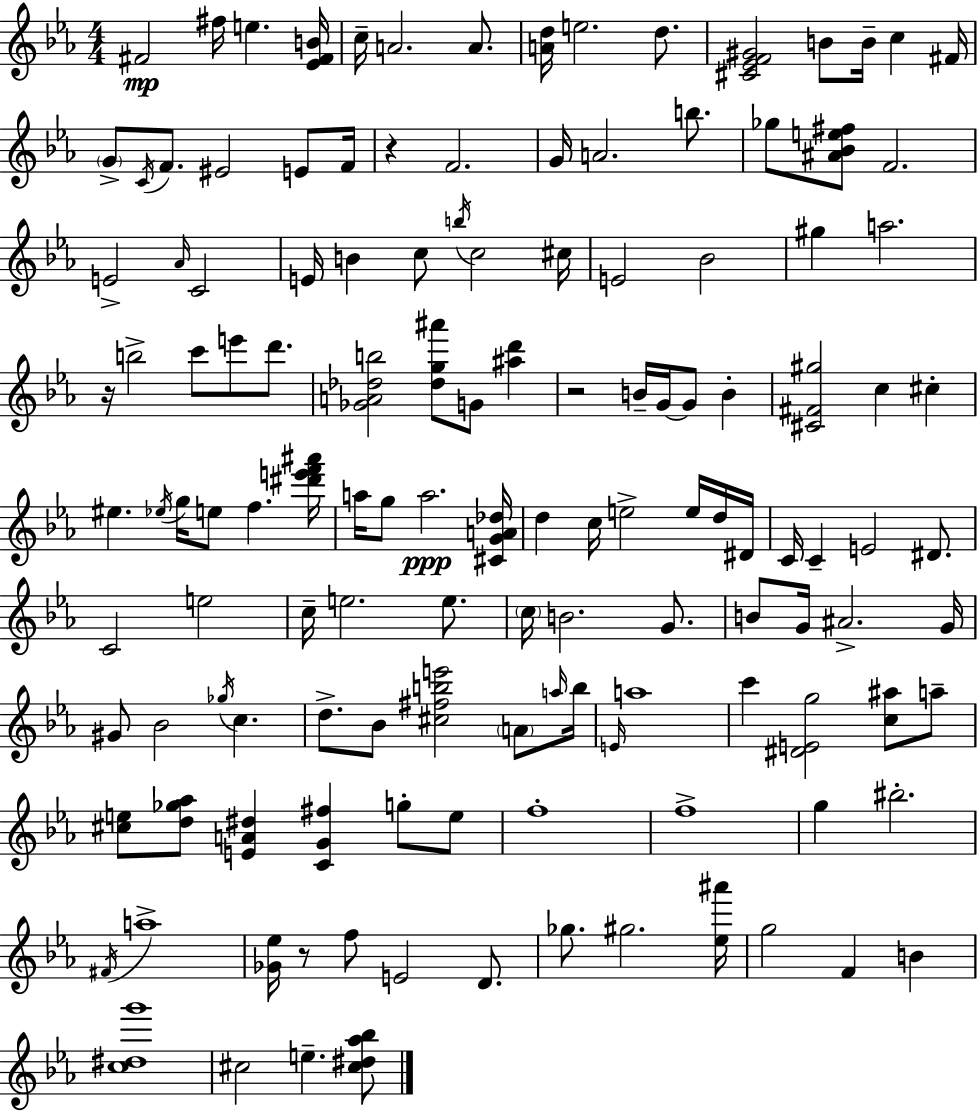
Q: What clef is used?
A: treble